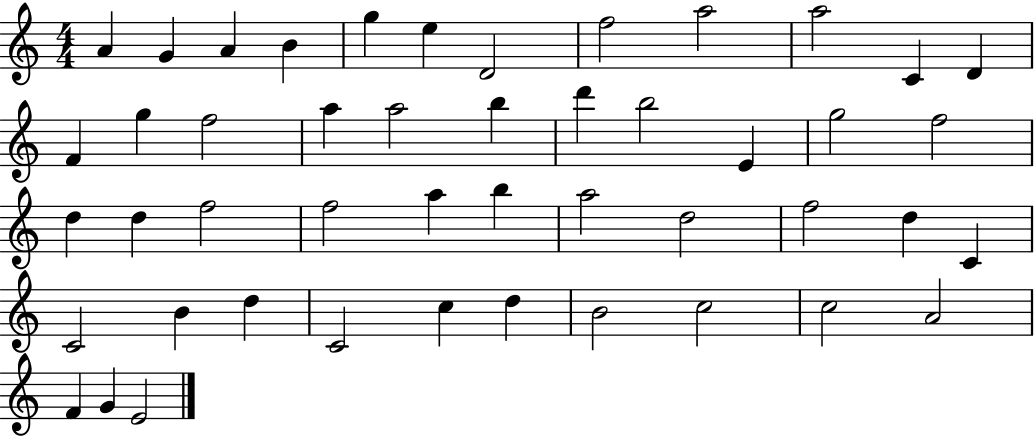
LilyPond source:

{
  \clef treble
  \numericTimeSignature
  \time 4/4
  \key c \major
  a'4 g'4 a'4 b'4 | g''4 e''4 d'2 | f''2 a''2 | a''2 c'4 d'4 | \break f'4 g''4 f''2 | a''4 a''2 b''4 | d'''4 b''2 e'4 | g''2 f''2 | \break d''4 d''4 f''2 | f''2 a''4 b''4 | a''2 d''2 | f''2 d''4 c'4 | \break c'2 b'4 d''4 | c'2 c''4 d''4 | b'2 c''2 | c''2 a'2 | \break f'4 g'4 e'2 | \bar "|."
}